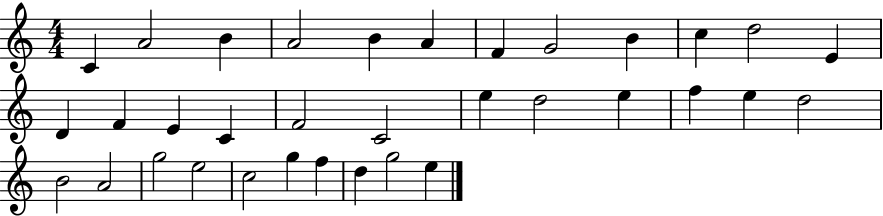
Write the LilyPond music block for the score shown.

{
  \clef treble
  \numericTimeSignature
  \time 4/4
  \key c \major
  c'4 a'2 b'4 | a'2 b'4 a'4 | f'4 g'2 b'4 | c''4 d''2 e'4 | \break d'4 f'4 e'4 c'4 | f'2 c'2 | e''4 d''2 e''4 | f''4 e''4 d''2 | \break b'2 a'2 | g''2 e''2 | c''2 g''4 f''4 | d''4 g''2 e''4 | \break \bar "|."
}